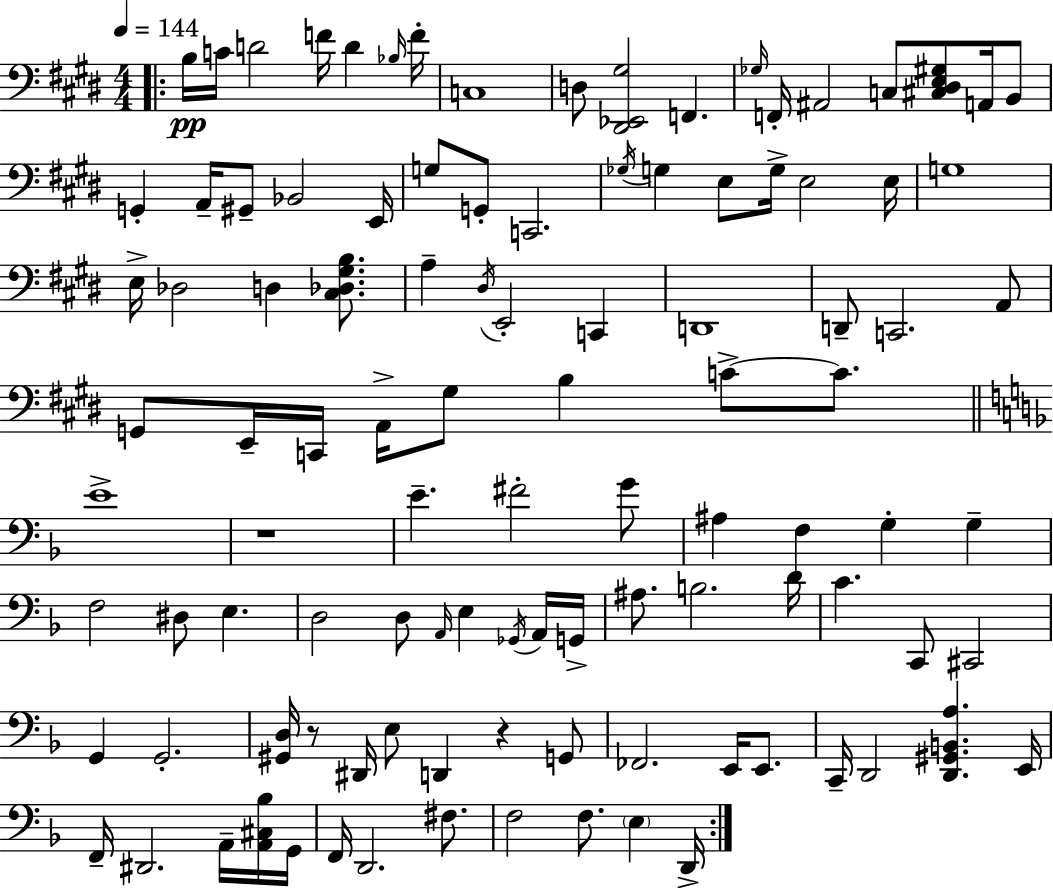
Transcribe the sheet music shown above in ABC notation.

X:1
T:
M:4/4
L:1/8
Q:1/4=144
K:E clef=bass
|: !pp!B,/2 =C/2 =D4 =F/2 =D2 {_B,/2} .=F/2 | =C,8 | =D, [^D,,_E,,G,]4 =F,,3 | {_G,/2} .=F,,/2 ^A,,4 =C, [^C,D,E,^G,] =A,,/2 B,, |
.=G,,2 !tenuto!A,,/2 !tenuto!^G,, _B,,4 E,,/2 | =G, .=G,, =C,,6 | {/_G,/2} =G,2 E, !accent!=G,/2 E,4 E,/2 | =G,8 |
!accent!E,/2 _D,4 =D,2 [C,_D,G,B,]3/2 | !tenuto!A,2 {/D,/2} .E,,4 =C,,2 | =D,,8 | !tenuto!=D,, =C,,6 A,, |
=G,, !tenuto!E,,/2 =C,,/2 !accent!A,,/2 ^G, B,2 !accent!=C- =C3/2 ||
K:Dm clef=bass
!accent!E8 | z8 | !tenuto!E3 .^F4 G | ^A,2 F,2 .G,2 !tenuto!G,2 |
F,4 ^D, E,3 | D,4 D, {A,,/2} E,2 {/_G,,/2} A,,/2 !accent!=G,,/2 | ^A,3/2 =B,6 D/2 | C3 C,, ^C,,4 |
G,,2 .G,,6 | [^G,,D,]/2 z ^D,,/2 E, =D,,2 z2 =G,, | _F,,6 E,,/2 E,,3/2 | !tenuto!C,,/2 D,,4 [D,,^G,,=B,,A,]3 E,,/2 |
!tenuto!F,,/2 ^D,,6 !tenuto!A,,/2 [A,,^C,B,]/2 G,,/2 | F,,/2 D,,6 ^F,3/2 | F,4 F,3/2 E,2 !accent!D,,/2 :|